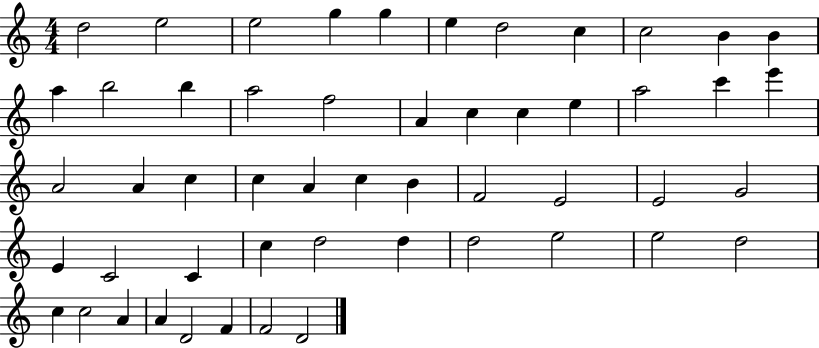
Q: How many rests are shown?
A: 0